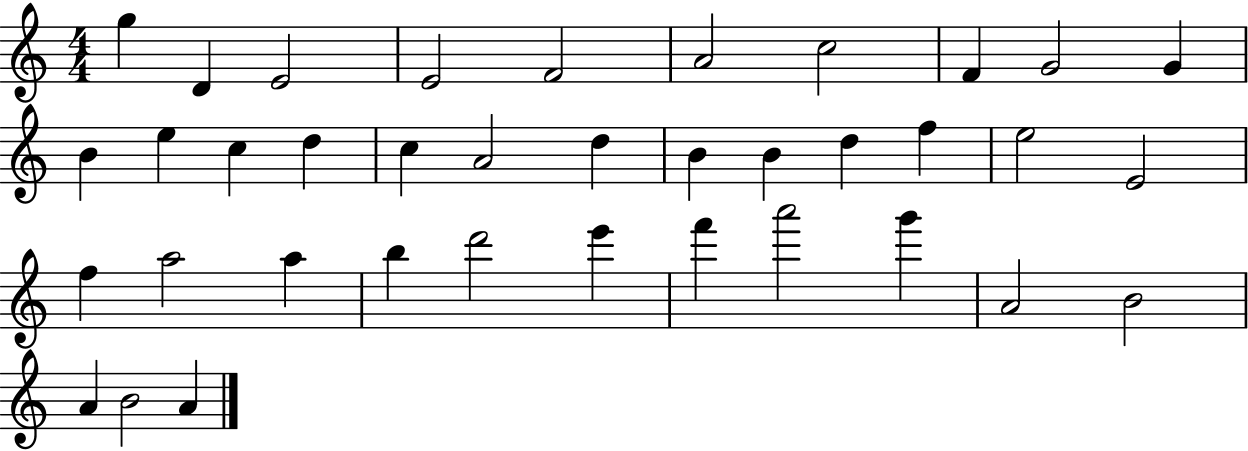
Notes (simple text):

G5/q D4/q E4/h E4/h F4/h A4/h C5/h F4/q G4/h G4/q B4/q E5/q C5/q D5/q C5/q A4/h D5/q B4/q B4/q D5/q F5/q E5/h E4/h F5/q A5/h A5/q B5/q D6/h E6/q F6/q A6/h G6/q A4/h B4/h A4/q B4/h A4/q